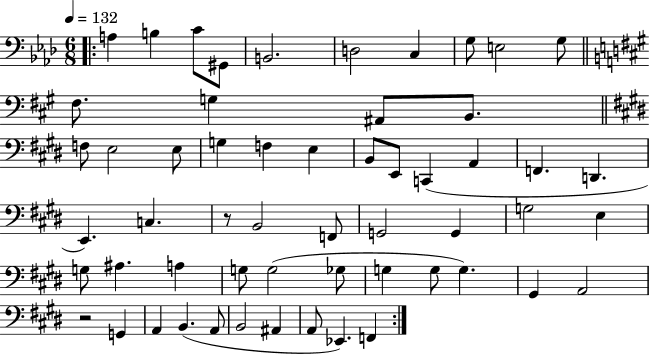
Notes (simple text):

A3/q B3/q C4/e G#2/e B2/h. D3/h C3/q G3/e E3/h G3/e F#3/e. G3/q A#2/e B2/e. F3/e E3/h E3/e G3/q F3/q E3/q B2/e E2/e C2/q A2/q F2/q. D2/q. E2/q. C3/q. R/e B2/h F2/e G2/h G2/q G3/h E3/q G3/e A#3/q. A3/q G3/e G3/h Gb3/e G3/q G3/e G3/q. G#2/q A2/h R/h G2/q A2/q B2/q. A2/e B2/h A#2/q A2/e Eb2/q. F2/q